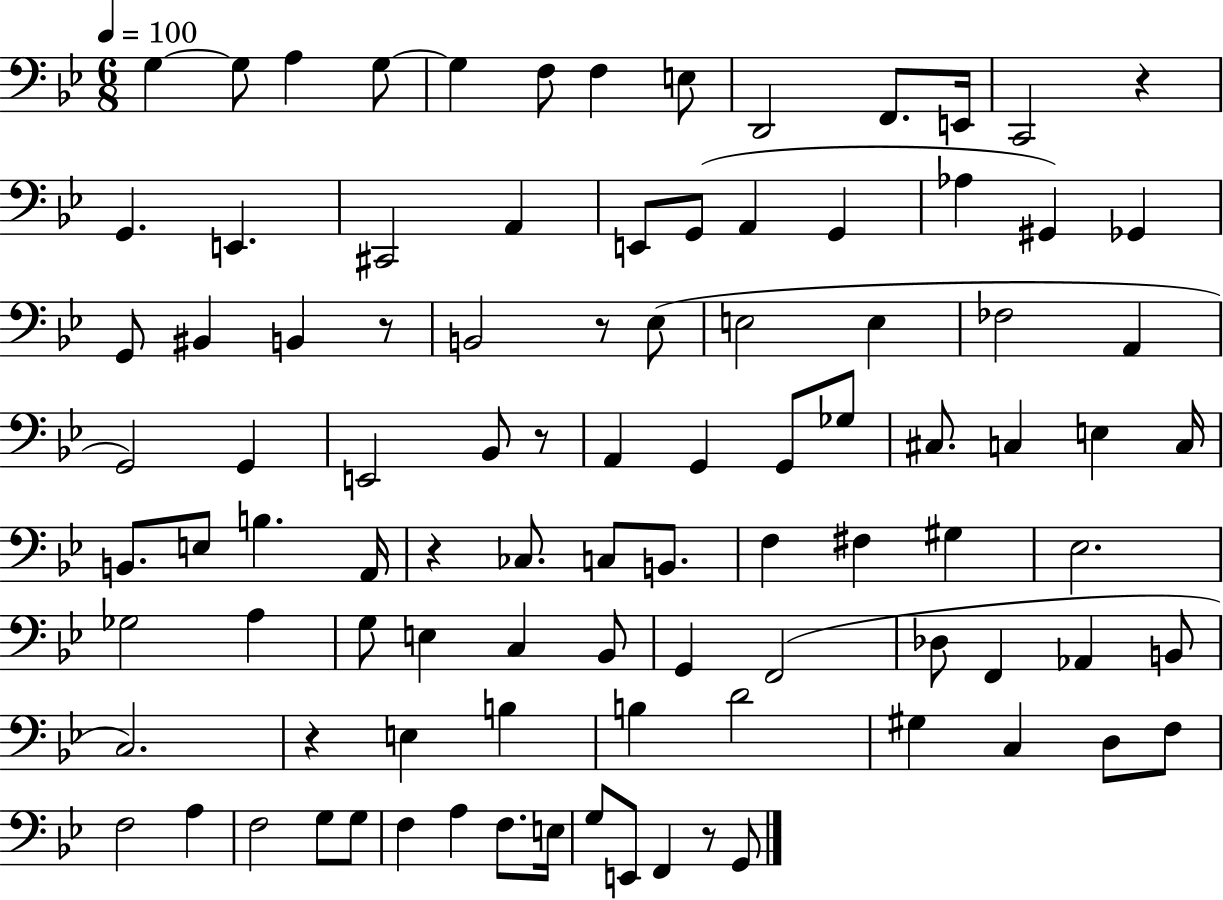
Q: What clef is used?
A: bass